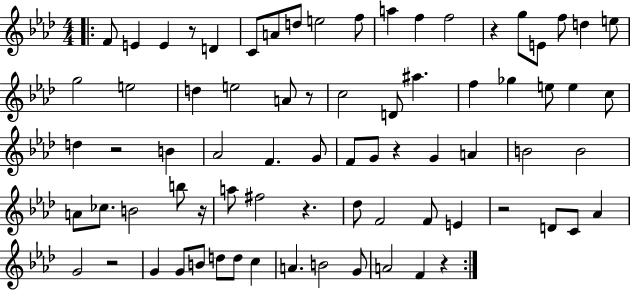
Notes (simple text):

F4/e E4/q E4/q R/e D4/q C4/e A4/e D5/e E5/h F5/e A5/q F5/q F5/h R/q G5/e E4/e F5/e D5/q E5/e G5/h E5/h D5/q E5/h A4/e R/e C5/h D4/e A#5/q. F5/q Gb5/q E5/e E5/q C5/e D5/q R/h B4/q Ab4/h F4/q. G4/e F4/e G4/e R/q G4/q A4/q B4/h B4/h A4/e Cb5/e. B4/h B5/e R/s A5/e F#5/h R/q. Db5/e F4/h F4/e E4/q R/h D4/e C4/e Ab4/q G4/h R/h G4/q G4/e B4/e D5/e D5/e C5/q A4/q. B4/h G4/e A4/h F4/q R/q